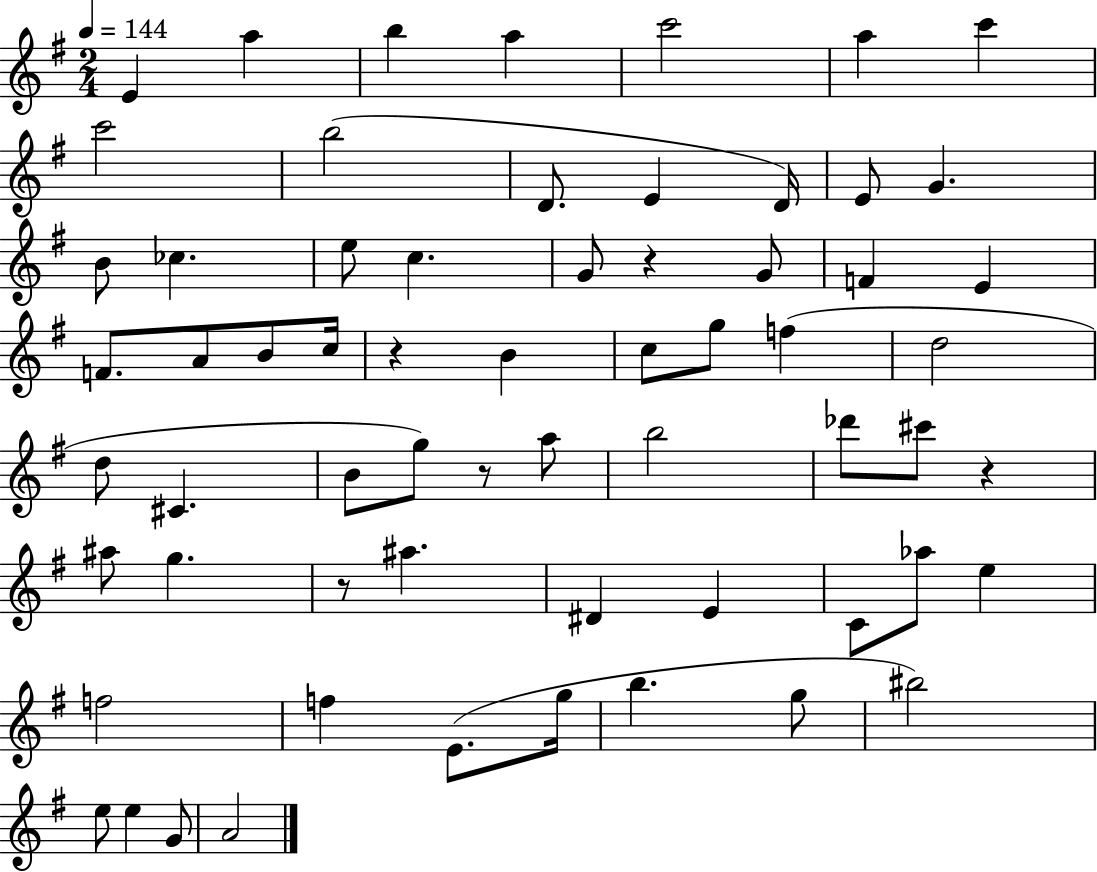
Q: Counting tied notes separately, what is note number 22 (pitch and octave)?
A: E4